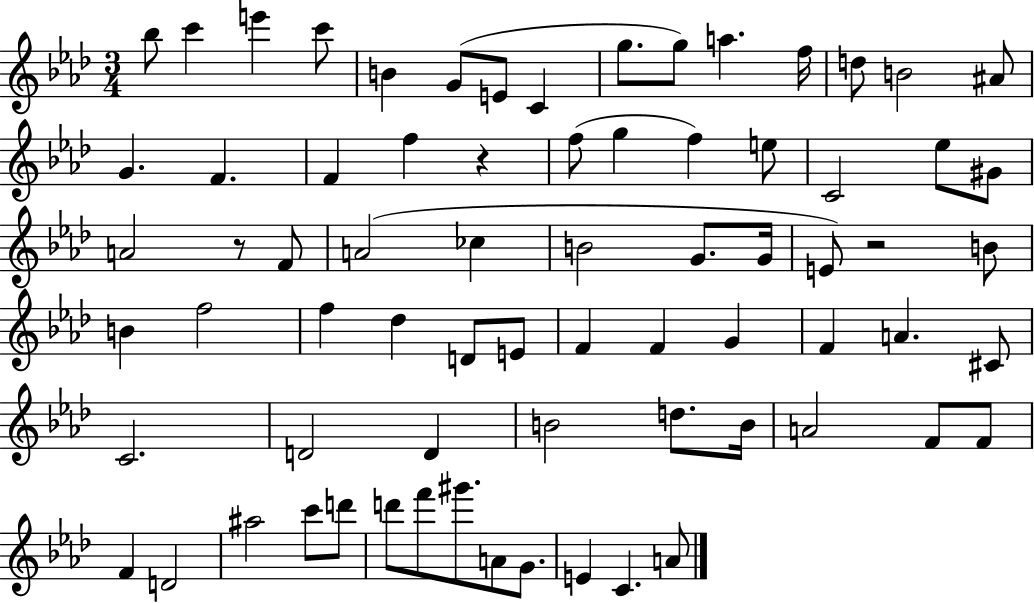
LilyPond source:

{
  \clef treble
  \numericTimeSignature
  \time 3/4
  \key aes \major
  bes''8 c'''4 e'''4 c'''8 | b'4 g'8( e'8 c'4 | g''8. g''8) a''4. f''16 | d''8 b'2 ais'8 | \break g'4. f'4. | f'4 f''4 r4 | f''8( g''4 f''4) e''8 | c'2 ees''8 gis'8 | \break a'2 r8 f'8 | a'2( ces''4 | b'2 g'8. g'16 | e'8) r2 b'8 | \break b'4 f''2 | f''4 des''4 d'8 e'8 | f'4 f'4 g'4 | f'4 a'4. cis'8 | \break c'2. | d'2 d'4 | b'2 d''8. b'16 | a'2 f'8 f'8 | \break f'4 d'2 | ais''2 c'''8 d'''8 | d'''8 f'''8 gis'''8. a'8 g'8. | e'4 c'4. a'8 | \break \bar "|."
}